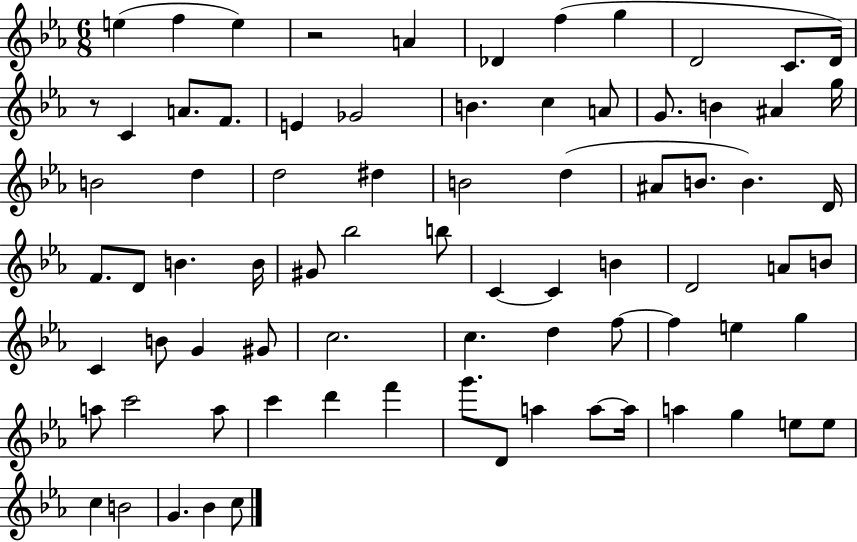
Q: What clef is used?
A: treble